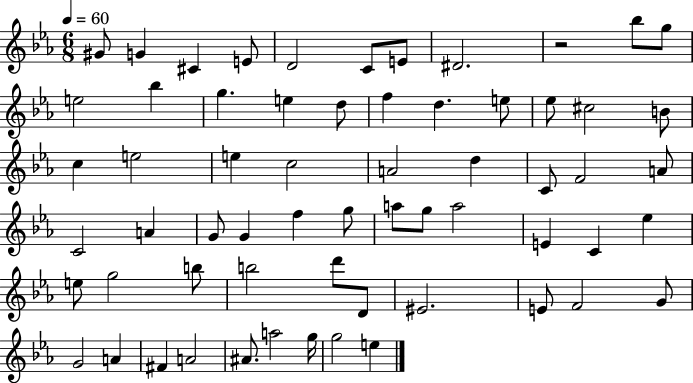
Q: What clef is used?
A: treble